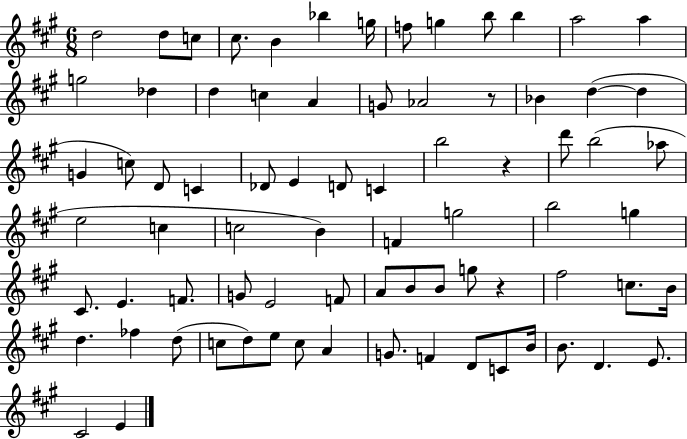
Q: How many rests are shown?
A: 3